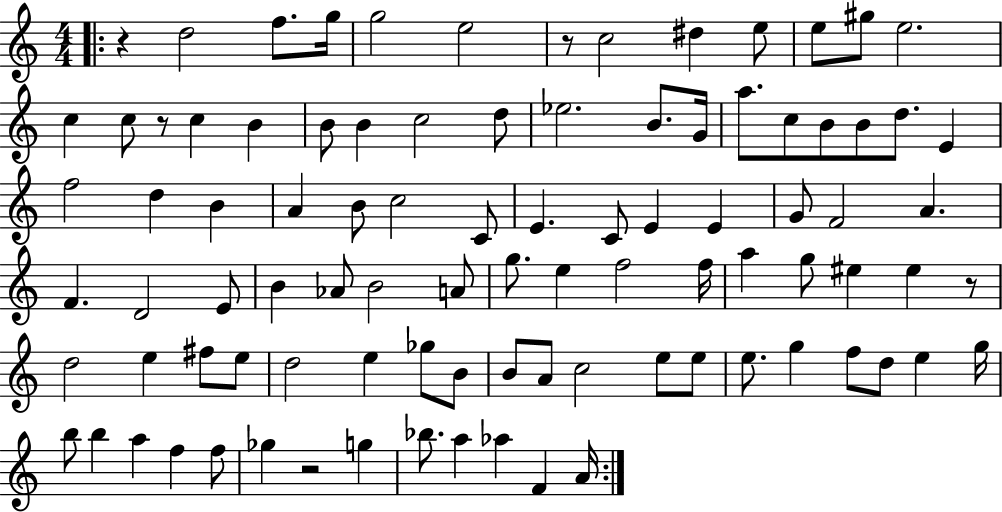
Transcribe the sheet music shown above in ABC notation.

X:1
T:
M:4/4
L:1/8
K:C
|: z2 d4 f3/2 g/2 | g4 e4 | z c4 ^d2 e | e ^g e6 |
c2 c z c2 B2 | B B2 c4 d | _e6 B3/2 G/2 | a3/2 c B B d3/2 E2 |
f4 d2 B2 | A2 B c4 C | E3 C E2 E2 | G F4 A3 |
F3 D4 E | B2 _A B4 =A | g3/2 e2 f4 f/2 | a2 g ^e2 ^e2 z |
d4 e2 ^f e | d4 e2 _g B | B A c4 e e | e3/2 g2 f d e2 g/2 |
b b2 a2 f2 f | _g2 z4 =g2 | _b3/2 a2 _a2 F2 =A/2 :|